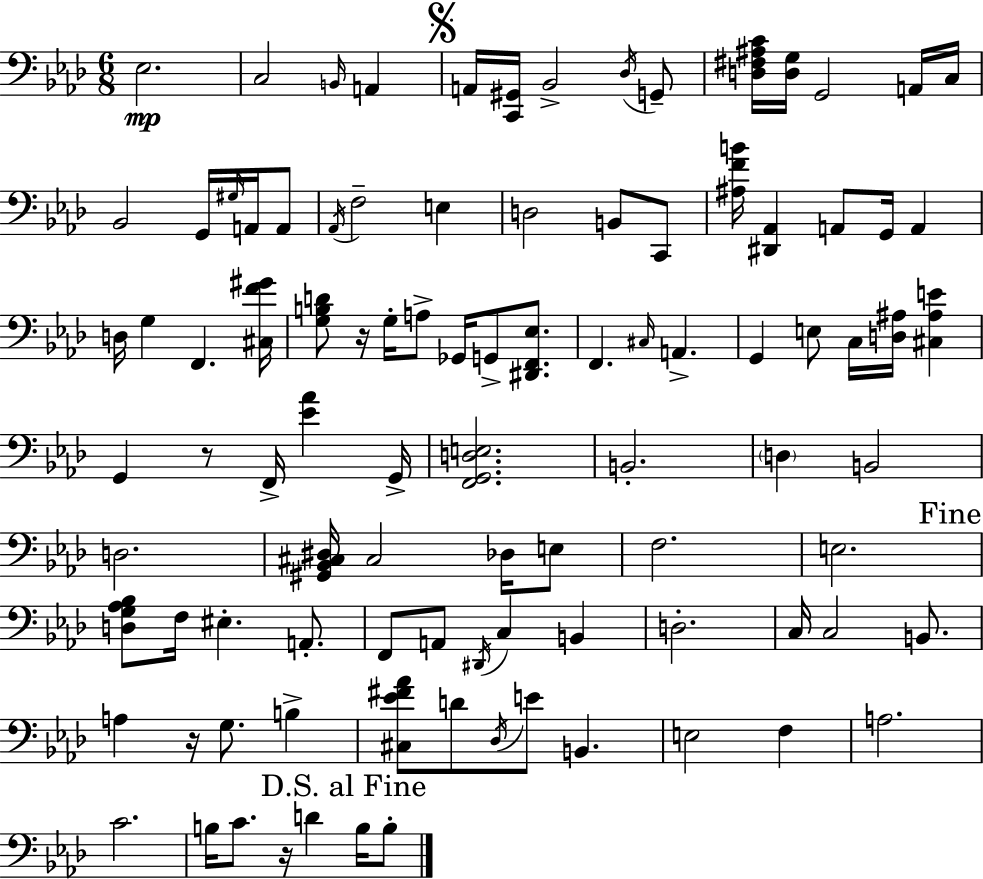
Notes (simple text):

Eb3/h. C3/h {B2/s} A2/q A2/s [C2,G#2]/s Bb2/h {Db3/s} G2/e [D3,F#3,A#3,C4]/s [D3,G3]/s G2/h A2/s C3/s Bb2/h G2/s {G#3/s} A2/s A2/e {Ab2/s} F3/h E3/q D3/h B2/e C2/e [A#3,F4,B4]/s [D#2,Ab2]/q A2/e G2/s A2/q D3/s G3/q F2/q. [C#3,F4,G#4]/s [G3,B3,D4]/e R/s G3/s A3/e Gb2/s G2/e [D#2,F2,Eb3]/e. F2/q. {C#3/s} A2/q. G2/q E3/e C3/s [D3,A#3]/s [C#3,A#3,E4]/q G2/q R/e F2/s [Eb4,Ab4]/q G2/s [F2,G2,D3,E3]/h. B2/h. D3/q B2/h D3/h. [G#2,Bb2,C#3,D#3]/s C#3/h Db3/s E3/e F3/h. E3/h. [D3,G3,Ab3,Bb3]/e F3/s E#3/q. A2/e. F2/e A2/e {D#2/s} C3/q B2/q D3/h. C3/s C3/h B2/e. A3/q R/s G3/e. B3/q [C#3,Eb4,F#4,Ab4]/e D4/e {Db3/s} E4/e B2/q. E3/h F3/q A3/h. C4/h. B3/s C4/e. R/s D4/q B3/s B3/e